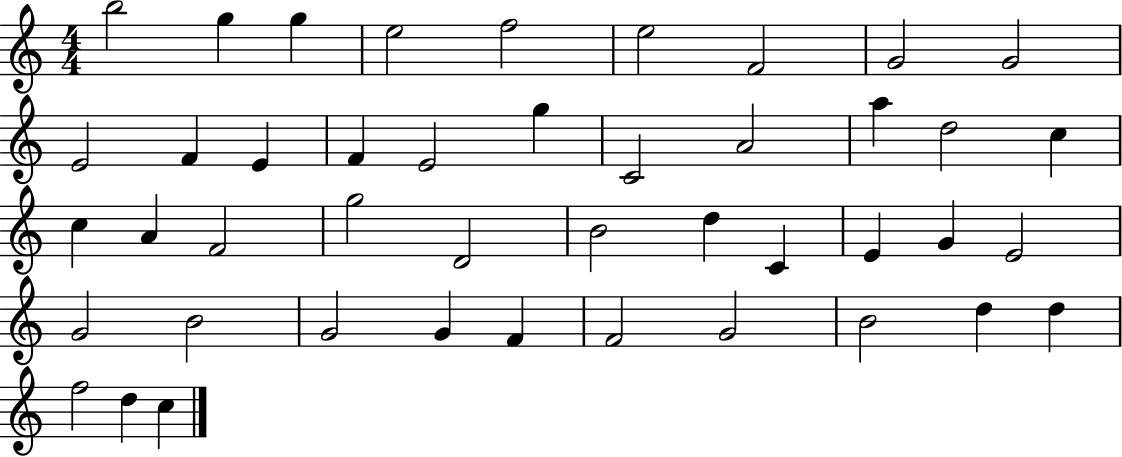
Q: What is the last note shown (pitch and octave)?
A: C5